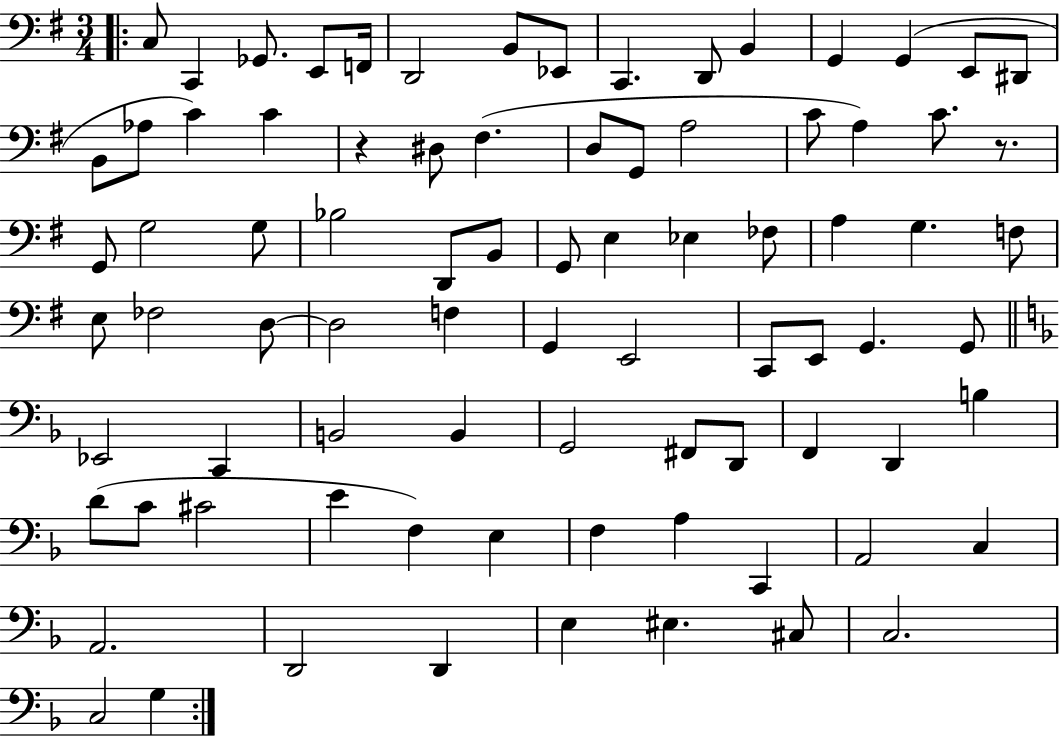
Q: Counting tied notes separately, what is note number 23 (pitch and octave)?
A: G2